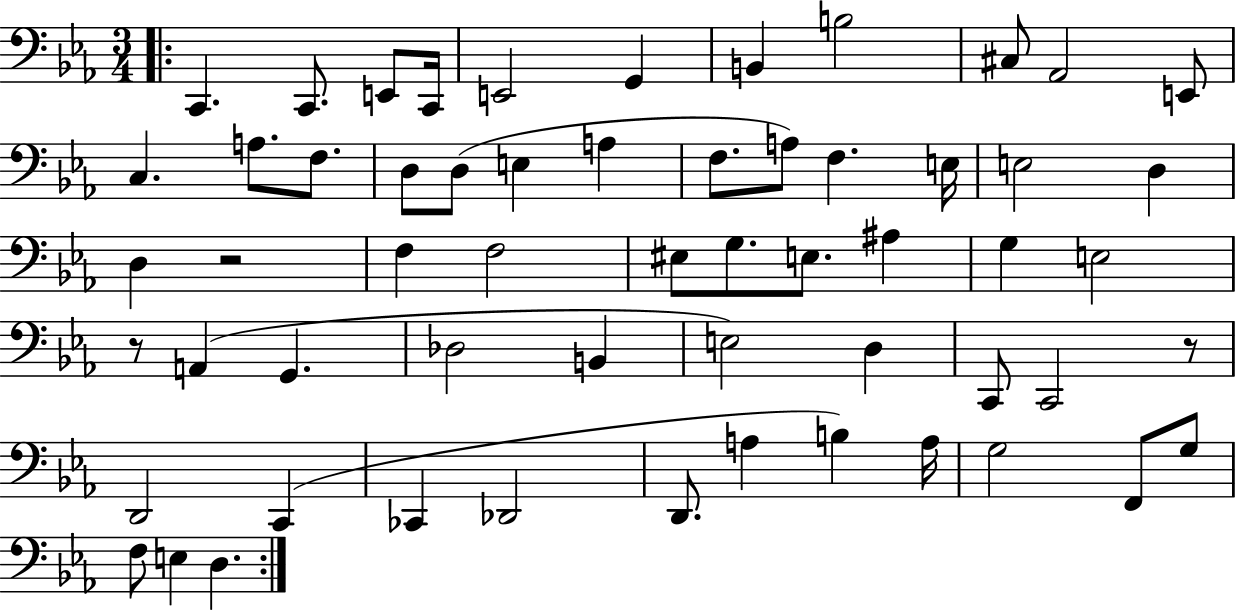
{
  \clef bass
  \numericTimeSignature
  \time 3/4
  \key ees \major
  \repeat volta 2 { \bar ".|:" c,4. c,8. e,8 c,16 | e,2 g,4 | b,4 b2 | cis8 aes,2 e,8 | \break c4. a8. f8. | d8 d8( e4 a4 | f8. a8) f4. e16 | e2 d4 | \break d4 r2 | f4 f2 | eis8 g8. e8. ais4 | g4 e2 | \break r8 a,4( g,4. | des2 b,4 | e2) d4 | c,8 c,2 r8 | \break d,2 c,4( | ces,4 des,2 | d,8. a4 b4) a16 | g2 f,8 g8 | \break f8 e4 d4. | }
}